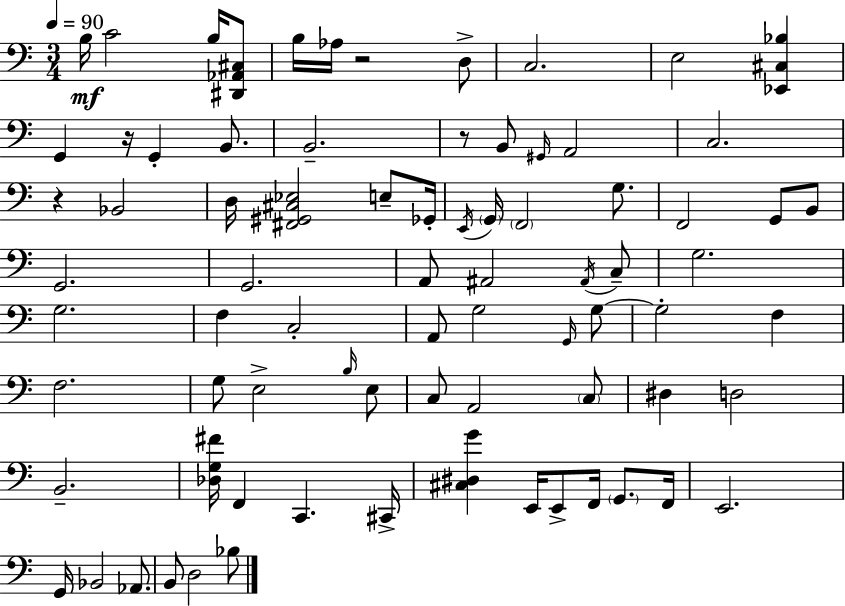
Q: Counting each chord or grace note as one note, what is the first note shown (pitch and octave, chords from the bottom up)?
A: B3